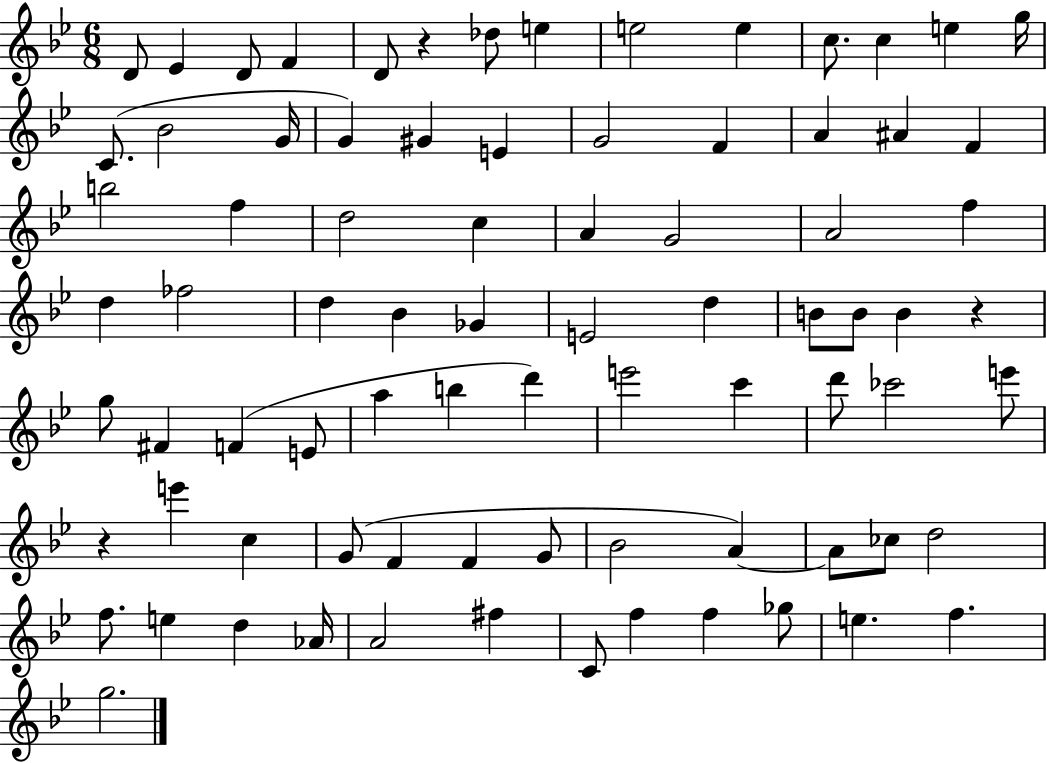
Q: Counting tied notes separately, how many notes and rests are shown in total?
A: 81